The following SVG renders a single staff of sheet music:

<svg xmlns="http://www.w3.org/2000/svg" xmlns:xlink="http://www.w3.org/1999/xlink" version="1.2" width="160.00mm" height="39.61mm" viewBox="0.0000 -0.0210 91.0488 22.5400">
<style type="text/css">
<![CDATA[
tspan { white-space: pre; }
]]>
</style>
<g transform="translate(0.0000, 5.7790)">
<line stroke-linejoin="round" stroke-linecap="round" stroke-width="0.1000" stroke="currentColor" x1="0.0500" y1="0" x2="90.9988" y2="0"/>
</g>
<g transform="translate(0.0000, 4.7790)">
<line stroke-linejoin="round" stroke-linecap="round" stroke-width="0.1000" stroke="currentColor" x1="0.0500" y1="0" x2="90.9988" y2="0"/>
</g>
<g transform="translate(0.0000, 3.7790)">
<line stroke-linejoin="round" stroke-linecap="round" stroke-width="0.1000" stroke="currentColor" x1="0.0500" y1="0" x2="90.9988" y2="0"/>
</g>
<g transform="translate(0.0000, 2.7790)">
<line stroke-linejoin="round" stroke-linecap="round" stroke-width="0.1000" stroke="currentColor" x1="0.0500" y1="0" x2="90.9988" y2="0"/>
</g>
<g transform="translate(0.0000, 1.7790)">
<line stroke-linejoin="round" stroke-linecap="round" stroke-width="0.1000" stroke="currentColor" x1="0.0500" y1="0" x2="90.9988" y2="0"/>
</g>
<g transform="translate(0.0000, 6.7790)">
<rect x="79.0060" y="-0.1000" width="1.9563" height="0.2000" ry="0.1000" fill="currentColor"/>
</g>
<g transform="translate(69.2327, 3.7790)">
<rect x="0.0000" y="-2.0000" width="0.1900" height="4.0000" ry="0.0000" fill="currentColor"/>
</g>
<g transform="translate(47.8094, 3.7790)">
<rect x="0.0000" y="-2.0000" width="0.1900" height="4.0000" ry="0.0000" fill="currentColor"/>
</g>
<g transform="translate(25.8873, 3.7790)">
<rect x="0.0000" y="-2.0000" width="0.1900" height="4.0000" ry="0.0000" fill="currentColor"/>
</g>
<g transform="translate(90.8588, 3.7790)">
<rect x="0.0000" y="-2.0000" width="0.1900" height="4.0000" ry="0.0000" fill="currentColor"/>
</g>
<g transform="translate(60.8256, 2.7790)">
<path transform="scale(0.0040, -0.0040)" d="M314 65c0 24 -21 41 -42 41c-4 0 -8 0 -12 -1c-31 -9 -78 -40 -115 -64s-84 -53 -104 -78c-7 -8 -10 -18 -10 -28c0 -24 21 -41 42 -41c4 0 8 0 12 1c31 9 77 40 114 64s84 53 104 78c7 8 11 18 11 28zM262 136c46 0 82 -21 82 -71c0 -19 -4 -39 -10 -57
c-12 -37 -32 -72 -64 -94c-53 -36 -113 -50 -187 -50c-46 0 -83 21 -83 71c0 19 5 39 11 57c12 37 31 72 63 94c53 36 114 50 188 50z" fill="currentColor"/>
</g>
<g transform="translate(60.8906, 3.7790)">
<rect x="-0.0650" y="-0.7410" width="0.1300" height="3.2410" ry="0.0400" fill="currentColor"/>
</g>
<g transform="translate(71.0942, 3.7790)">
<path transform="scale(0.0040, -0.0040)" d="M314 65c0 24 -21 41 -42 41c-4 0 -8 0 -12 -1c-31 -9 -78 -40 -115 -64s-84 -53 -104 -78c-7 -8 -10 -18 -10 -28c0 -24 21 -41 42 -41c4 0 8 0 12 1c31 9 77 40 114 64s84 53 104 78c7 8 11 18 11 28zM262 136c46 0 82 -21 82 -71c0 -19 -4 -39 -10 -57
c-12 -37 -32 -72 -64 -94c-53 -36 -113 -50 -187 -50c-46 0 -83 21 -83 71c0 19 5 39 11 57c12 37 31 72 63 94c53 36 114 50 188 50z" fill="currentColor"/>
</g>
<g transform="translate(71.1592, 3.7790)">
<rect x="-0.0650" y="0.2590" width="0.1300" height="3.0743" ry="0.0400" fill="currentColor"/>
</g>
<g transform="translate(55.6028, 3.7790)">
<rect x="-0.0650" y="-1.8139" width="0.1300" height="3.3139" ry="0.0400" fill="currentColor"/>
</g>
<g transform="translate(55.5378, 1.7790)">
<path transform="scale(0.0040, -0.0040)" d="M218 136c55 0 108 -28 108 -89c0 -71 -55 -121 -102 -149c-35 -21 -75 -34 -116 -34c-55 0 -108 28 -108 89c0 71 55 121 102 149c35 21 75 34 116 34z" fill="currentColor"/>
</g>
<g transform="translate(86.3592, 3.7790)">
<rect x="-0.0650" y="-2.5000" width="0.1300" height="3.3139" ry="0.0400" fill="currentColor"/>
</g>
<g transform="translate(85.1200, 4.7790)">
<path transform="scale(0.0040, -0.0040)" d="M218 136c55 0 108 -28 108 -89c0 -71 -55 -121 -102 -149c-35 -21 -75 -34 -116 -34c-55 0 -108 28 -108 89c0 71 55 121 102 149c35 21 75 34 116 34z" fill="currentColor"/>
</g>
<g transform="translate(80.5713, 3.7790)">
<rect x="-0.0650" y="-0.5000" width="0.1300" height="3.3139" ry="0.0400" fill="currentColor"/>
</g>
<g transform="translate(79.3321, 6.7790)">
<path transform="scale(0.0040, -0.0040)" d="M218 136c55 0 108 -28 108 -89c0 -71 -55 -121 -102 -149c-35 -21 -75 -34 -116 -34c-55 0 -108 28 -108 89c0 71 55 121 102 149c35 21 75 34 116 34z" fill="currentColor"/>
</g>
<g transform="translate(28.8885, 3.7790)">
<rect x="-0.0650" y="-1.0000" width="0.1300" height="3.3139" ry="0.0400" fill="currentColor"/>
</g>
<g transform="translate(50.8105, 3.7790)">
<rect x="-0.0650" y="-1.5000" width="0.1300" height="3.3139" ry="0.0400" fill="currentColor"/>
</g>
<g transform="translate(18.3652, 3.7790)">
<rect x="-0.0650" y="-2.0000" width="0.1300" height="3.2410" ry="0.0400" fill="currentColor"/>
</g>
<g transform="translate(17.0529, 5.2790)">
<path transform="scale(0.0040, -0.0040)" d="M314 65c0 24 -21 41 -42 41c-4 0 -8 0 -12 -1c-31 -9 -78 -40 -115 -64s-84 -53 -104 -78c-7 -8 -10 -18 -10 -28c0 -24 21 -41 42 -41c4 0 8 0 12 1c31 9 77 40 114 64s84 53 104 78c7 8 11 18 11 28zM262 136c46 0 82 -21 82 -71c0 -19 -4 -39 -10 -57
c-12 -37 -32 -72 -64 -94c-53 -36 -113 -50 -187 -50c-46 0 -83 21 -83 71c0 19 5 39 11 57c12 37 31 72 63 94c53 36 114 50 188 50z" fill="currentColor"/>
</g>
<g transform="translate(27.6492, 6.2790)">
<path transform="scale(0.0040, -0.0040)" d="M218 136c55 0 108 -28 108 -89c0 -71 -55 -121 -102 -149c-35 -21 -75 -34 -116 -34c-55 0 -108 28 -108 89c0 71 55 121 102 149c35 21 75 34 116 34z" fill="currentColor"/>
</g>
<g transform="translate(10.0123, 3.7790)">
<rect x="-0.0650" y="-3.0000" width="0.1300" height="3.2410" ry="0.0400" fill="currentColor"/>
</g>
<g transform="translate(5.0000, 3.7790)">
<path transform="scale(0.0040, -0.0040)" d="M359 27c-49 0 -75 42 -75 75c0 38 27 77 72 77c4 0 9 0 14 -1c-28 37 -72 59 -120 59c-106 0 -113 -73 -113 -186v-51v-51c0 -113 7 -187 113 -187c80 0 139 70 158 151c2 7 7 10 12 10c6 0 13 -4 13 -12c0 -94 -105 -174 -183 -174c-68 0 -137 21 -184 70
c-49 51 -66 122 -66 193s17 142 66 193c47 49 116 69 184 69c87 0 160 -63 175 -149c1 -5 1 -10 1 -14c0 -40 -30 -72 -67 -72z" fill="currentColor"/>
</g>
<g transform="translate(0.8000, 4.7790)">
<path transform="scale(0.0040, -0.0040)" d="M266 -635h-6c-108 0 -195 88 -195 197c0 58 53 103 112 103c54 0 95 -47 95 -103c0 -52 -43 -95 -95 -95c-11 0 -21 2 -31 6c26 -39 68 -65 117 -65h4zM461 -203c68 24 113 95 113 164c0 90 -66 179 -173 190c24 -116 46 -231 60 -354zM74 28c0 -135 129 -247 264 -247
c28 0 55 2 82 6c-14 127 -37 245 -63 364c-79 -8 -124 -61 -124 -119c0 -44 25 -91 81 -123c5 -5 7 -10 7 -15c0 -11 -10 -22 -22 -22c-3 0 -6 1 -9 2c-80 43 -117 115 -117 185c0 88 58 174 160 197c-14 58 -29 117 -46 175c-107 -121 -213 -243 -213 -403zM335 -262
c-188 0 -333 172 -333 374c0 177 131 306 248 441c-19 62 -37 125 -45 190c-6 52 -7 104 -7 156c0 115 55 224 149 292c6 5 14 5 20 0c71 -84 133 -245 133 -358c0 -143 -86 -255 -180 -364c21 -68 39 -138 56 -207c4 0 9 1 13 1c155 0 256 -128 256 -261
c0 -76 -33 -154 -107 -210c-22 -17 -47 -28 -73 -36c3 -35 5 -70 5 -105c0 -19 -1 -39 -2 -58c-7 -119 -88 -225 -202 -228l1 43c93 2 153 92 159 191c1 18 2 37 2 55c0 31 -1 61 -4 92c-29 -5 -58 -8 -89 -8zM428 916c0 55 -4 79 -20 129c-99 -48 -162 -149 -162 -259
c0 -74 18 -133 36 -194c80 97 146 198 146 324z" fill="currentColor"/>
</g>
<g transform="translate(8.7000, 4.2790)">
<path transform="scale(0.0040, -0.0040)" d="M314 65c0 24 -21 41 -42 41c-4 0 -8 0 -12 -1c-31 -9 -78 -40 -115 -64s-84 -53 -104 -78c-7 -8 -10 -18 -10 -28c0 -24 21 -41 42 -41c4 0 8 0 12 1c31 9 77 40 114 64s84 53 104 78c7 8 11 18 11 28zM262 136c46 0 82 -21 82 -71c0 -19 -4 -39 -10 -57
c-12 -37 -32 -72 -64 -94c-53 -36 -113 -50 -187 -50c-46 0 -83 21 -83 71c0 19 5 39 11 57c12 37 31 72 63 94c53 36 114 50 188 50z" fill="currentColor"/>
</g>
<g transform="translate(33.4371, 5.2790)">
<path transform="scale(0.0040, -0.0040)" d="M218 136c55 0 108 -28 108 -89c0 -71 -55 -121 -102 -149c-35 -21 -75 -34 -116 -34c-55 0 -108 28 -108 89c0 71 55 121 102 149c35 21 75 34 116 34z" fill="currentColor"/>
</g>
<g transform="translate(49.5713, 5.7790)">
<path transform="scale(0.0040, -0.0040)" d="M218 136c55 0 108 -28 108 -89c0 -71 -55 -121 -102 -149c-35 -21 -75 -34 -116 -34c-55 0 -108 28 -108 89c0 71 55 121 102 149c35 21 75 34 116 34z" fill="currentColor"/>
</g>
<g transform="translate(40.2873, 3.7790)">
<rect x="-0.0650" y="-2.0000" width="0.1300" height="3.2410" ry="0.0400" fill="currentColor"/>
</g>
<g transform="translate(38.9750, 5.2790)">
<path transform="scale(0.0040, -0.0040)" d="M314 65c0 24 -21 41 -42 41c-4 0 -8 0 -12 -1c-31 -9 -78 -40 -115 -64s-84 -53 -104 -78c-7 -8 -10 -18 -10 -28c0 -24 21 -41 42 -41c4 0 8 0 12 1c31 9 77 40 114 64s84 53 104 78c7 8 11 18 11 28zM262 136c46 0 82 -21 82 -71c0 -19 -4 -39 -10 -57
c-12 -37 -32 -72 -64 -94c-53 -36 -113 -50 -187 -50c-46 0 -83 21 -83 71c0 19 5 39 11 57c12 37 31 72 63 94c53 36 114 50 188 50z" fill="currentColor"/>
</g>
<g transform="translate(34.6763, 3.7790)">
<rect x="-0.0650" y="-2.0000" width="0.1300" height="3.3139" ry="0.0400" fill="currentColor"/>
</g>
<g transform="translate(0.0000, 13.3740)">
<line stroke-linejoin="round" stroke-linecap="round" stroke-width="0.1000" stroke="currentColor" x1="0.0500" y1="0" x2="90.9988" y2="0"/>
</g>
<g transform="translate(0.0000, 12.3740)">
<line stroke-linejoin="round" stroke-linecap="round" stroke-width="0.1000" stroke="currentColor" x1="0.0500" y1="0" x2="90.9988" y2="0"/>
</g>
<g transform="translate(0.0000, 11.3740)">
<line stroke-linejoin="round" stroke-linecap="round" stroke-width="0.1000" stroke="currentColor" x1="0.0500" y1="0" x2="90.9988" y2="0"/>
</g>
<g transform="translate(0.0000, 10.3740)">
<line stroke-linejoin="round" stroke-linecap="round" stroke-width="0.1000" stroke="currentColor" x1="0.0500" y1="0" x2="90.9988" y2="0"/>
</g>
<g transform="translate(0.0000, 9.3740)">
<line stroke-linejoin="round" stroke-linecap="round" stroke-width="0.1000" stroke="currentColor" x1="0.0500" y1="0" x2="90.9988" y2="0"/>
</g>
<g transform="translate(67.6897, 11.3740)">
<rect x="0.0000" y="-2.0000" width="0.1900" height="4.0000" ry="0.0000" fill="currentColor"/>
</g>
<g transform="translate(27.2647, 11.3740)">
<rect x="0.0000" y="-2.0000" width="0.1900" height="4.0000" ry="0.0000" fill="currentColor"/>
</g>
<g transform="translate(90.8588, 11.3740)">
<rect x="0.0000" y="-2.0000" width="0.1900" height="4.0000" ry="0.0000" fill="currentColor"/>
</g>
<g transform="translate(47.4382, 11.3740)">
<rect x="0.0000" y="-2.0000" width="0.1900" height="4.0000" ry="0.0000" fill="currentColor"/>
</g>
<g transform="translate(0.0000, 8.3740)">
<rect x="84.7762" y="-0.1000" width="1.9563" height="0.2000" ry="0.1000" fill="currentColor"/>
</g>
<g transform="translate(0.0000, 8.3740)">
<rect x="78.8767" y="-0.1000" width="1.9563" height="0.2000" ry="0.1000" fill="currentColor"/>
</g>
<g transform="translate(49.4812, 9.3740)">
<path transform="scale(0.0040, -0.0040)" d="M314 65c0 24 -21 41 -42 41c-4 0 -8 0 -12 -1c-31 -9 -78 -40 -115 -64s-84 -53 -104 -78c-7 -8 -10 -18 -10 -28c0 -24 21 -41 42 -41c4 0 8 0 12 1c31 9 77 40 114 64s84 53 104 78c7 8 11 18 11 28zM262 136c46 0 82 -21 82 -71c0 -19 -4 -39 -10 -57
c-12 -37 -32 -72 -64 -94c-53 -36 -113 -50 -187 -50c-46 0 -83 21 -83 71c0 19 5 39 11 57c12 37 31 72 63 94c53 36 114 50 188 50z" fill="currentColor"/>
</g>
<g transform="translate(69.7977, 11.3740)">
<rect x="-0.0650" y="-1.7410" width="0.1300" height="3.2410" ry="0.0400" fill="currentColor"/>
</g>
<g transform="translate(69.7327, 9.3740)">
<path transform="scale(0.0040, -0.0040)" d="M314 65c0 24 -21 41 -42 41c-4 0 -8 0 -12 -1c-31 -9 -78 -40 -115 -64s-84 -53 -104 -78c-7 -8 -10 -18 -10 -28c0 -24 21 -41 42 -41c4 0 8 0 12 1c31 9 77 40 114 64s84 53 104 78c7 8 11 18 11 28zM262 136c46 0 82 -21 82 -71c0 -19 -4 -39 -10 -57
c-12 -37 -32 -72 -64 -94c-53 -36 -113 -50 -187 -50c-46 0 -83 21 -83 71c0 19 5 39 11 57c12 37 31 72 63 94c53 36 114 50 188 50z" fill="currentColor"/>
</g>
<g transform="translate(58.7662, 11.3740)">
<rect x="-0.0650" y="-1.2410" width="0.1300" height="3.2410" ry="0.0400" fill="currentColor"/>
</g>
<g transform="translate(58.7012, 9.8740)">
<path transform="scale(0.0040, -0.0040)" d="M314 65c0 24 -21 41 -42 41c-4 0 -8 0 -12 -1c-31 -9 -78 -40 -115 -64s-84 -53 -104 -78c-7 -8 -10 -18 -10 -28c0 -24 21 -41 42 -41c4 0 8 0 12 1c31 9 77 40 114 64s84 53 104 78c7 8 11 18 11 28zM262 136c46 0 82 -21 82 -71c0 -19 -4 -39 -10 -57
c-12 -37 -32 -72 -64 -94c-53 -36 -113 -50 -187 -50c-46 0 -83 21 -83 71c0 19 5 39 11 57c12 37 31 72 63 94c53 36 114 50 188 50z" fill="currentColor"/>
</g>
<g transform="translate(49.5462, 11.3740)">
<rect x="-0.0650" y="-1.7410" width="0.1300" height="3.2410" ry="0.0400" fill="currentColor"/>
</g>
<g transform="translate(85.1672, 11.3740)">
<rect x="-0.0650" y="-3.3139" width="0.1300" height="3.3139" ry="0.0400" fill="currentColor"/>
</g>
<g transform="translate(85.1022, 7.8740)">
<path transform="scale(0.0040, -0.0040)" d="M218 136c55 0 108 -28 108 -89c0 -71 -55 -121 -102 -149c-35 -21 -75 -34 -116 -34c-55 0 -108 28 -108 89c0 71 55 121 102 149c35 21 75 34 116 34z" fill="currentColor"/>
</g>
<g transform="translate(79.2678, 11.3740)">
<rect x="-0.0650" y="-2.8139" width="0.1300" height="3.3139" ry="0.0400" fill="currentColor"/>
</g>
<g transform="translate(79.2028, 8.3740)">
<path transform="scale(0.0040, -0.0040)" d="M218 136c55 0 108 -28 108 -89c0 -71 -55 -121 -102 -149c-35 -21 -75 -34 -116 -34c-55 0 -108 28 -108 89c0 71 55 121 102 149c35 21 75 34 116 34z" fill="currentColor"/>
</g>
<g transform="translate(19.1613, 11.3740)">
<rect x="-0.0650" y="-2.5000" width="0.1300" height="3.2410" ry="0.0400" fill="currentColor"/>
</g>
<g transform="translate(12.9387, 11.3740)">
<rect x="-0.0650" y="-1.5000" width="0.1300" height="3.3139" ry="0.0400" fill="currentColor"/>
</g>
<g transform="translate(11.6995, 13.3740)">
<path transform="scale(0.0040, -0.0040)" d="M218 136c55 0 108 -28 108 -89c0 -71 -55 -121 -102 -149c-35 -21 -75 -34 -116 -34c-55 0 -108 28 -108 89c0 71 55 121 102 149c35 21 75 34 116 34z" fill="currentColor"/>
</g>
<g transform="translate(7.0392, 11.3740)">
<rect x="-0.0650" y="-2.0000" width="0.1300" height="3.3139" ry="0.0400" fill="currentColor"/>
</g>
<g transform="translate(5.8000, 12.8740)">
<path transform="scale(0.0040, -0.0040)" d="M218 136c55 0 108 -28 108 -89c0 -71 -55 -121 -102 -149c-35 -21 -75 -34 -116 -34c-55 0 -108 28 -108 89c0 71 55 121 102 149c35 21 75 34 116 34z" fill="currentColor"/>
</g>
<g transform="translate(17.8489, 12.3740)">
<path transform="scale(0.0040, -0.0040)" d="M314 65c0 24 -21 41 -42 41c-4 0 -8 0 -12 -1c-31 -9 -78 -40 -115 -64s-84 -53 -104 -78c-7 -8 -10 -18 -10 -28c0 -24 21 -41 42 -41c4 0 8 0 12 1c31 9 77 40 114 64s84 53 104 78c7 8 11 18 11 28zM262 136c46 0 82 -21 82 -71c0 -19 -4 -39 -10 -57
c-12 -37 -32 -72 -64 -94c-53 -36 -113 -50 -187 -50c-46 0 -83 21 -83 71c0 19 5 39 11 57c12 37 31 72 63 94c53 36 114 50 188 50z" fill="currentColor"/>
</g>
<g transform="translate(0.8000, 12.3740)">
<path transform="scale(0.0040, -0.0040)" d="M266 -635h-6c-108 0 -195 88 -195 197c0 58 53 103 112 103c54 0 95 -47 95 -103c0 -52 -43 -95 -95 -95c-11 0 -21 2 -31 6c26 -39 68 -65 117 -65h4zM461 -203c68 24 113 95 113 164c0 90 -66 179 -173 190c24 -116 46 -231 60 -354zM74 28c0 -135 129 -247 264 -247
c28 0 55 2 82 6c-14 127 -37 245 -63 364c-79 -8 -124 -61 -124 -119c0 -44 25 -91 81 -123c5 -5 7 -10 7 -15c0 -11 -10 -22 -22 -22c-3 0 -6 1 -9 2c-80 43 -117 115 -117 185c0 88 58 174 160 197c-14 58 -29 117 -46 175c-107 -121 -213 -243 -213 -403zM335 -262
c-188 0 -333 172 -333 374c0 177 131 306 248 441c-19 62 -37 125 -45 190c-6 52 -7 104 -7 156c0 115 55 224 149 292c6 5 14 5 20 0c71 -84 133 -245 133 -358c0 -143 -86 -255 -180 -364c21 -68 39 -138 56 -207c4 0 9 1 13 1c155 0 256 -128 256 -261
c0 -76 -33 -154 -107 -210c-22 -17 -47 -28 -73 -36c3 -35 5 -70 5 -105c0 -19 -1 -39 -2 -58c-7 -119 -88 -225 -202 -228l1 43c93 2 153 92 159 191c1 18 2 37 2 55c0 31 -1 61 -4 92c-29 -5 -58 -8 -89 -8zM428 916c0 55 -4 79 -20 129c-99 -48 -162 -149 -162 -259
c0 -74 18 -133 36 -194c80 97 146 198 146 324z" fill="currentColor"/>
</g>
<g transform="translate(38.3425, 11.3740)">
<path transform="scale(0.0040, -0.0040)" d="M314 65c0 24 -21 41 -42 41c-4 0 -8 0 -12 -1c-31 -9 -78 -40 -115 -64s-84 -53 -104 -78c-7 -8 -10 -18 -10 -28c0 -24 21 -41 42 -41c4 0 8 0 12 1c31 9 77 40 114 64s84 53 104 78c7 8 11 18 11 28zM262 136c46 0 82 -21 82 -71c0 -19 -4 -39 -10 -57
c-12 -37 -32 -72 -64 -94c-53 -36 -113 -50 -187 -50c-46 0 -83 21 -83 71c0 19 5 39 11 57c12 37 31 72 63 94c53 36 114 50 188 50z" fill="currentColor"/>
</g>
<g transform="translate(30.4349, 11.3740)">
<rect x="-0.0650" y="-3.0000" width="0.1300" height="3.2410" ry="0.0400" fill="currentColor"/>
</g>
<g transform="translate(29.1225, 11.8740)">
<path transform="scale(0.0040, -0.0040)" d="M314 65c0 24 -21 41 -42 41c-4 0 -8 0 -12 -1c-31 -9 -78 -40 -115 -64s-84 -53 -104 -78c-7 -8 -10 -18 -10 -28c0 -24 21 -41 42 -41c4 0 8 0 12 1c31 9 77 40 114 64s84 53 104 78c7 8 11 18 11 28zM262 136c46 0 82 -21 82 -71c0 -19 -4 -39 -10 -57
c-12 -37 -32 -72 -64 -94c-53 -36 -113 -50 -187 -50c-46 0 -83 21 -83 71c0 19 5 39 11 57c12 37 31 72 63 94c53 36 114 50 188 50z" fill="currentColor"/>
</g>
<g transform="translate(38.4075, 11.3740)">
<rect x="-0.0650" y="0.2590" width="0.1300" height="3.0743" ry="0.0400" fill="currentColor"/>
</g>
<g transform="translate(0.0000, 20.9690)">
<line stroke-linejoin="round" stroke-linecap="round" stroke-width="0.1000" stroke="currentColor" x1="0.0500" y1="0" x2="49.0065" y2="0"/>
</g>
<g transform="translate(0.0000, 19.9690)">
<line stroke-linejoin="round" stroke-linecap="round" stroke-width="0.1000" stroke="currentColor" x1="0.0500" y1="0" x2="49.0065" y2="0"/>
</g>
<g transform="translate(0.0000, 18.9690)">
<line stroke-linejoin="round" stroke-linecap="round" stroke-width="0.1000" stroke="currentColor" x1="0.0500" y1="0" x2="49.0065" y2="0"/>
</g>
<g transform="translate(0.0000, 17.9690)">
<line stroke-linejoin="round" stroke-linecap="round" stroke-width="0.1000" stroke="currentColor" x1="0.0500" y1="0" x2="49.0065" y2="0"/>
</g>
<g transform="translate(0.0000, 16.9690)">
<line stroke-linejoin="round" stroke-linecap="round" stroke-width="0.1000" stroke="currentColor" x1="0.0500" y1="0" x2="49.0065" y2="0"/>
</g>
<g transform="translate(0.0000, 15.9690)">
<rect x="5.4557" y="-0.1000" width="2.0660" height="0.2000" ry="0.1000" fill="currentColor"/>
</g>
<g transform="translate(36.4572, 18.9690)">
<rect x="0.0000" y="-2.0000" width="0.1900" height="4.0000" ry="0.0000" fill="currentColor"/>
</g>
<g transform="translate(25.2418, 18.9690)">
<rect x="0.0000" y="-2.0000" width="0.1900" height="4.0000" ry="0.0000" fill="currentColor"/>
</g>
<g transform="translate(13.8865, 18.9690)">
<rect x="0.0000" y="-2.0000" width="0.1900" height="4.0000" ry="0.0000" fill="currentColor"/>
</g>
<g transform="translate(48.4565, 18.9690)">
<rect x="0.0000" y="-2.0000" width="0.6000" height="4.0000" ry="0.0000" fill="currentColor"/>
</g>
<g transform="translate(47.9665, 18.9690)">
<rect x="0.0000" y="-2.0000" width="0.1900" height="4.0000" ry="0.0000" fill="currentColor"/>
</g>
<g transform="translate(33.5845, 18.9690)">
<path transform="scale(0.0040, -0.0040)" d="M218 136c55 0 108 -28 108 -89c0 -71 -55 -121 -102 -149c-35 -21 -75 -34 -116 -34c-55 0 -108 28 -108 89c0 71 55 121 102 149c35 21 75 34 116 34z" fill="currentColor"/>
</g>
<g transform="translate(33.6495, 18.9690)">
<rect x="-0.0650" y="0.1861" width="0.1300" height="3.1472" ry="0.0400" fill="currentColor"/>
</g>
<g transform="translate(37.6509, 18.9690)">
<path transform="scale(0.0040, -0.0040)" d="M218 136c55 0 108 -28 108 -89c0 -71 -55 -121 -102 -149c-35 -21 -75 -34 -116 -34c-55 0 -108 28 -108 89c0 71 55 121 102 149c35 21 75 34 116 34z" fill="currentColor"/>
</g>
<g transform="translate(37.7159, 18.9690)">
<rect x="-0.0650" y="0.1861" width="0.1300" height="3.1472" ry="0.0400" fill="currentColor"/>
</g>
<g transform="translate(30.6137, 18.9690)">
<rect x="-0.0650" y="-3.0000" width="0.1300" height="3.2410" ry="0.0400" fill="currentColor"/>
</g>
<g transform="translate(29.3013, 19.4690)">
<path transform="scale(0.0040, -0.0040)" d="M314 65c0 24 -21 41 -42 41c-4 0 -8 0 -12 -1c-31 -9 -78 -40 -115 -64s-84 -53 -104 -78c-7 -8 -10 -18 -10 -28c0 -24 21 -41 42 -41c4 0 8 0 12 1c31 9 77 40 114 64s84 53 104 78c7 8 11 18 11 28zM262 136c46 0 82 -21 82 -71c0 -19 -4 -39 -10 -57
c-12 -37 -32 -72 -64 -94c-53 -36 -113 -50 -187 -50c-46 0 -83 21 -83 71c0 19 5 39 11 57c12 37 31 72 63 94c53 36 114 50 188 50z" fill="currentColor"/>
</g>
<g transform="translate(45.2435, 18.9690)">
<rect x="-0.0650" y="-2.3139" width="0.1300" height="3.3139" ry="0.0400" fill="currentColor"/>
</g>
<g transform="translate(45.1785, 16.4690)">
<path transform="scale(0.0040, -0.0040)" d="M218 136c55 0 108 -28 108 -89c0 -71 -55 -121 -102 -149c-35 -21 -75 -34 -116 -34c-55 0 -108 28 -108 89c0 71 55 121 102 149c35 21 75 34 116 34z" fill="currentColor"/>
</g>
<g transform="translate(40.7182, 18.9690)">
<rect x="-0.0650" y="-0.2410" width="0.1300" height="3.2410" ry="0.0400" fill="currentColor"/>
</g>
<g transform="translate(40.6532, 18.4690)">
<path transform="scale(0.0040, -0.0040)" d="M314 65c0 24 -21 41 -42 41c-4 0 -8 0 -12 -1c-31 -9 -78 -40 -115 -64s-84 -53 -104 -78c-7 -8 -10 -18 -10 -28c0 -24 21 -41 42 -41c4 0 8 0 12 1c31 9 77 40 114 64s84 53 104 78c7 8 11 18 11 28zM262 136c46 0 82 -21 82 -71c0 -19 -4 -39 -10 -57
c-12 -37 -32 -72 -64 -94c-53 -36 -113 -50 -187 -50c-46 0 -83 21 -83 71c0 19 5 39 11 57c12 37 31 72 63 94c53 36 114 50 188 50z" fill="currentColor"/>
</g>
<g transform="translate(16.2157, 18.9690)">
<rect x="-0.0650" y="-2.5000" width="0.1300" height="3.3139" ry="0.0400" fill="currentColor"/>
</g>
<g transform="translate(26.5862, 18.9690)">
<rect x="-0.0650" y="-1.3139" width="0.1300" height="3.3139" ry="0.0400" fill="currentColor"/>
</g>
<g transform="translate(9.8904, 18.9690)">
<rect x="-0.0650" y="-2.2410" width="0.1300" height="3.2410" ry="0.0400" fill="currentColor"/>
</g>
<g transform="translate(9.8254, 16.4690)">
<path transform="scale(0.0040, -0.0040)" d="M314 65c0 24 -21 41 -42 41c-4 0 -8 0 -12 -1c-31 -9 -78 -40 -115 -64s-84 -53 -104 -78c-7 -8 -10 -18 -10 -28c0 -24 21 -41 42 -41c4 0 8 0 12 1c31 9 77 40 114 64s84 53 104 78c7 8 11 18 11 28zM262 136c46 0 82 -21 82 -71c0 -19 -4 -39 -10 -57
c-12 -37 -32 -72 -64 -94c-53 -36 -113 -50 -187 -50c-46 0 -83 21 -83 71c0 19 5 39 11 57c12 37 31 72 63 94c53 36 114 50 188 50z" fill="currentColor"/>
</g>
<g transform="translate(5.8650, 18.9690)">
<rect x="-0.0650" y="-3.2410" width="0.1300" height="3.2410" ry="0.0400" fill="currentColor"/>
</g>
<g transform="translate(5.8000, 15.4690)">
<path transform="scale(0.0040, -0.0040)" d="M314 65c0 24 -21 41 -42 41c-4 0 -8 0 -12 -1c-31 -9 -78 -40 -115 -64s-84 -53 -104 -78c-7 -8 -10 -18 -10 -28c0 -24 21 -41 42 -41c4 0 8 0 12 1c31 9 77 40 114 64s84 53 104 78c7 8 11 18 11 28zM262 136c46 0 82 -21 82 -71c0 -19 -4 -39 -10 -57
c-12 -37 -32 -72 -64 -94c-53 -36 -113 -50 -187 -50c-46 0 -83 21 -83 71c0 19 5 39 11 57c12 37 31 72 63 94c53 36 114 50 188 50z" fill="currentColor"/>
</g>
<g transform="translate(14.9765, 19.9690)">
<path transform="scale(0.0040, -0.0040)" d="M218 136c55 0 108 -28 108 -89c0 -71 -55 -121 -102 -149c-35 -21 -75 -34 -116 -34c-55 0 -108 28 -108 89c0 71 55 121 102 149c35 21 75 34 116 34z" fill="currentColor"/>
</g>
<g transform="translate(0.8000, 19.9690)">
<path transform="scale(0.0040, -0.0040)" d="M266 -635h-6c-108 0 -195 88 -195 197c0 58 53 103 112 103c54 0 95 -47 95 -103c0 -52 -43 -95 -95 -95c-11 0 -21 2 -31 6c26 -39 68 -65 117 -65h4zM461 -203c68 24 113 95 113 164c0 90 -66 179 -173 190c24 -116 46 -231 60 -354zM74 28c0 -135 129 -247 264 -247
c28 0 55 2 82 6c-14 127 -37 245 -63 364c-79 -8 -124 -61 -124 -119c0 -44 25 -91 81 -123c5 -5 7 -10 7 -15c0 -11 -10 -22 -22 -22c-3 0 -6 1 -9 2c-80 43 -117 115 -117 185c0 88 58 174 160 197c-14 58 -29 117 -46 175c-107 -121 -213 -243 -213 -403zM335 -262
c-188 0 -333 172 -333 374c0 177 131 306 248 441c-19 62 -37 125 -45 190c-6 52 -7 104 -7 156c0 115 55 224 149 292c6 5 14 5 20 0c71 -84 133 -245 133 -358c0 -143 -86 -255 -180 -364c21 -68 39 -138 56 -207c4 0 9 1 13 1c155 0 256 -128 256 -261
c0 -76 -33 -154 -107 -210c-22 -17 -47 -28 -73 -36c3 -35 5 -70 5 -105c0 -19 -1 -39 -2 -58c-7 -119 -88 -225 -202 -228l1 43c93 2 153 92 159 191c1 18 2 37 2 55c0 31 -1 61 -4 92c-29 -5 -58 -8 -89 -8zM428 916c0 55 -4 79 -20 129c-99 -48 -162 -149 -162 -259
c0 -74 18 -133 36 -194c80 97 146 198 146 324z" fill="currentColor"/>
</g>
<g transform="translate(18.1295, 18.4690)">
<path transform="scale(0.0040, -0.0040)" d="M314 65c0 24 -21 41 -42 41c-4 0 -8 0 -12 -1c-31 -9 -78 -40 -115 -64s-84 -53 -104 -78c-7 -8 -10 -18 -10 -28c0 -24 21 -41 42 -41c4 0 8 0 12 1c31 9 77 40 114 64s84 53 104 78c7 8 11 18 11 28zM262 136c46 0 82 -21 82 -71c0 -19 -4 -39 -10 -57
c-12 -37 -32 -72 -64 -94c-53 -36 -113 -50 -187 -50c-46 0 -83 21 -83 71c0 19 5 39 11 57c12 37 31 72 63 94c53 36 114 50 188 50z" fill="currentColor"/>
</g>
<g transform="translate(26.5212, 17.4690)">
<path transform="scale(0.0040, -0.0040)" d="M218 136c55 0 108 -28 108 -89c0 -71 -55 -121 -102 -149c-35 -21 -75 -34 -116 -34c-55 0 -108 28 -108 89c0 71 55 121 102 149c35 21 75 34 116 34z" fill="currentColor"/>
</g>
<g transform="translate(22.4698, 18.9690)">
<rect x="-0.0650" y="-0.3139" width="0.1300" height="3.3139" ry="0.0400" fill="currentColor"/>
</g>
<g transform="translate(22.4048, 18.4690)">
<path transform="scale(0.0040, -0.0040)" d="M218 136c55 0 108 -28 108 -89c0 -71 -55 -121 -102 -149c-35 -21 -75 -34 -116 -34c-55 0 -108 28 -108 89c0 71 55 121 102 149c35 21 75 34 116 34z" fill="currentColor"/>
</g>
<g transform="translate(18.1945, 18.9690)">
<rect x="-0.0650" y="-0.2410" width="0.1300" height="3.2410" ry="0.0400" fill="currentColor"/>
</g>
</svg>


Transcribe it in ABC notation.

X:1
T:
M:C
L:1/8
K:C
A4 F4 | D2 F2 F4 | E2 f2 d4 | B4 C2 G2 |
F2 E2 G4 | A4 B4 | f4 e4 | f4 a2 b2 |
b4 g4 | G2 c4 c2 | e2 A4 B2 | B2 c4 g2 |]